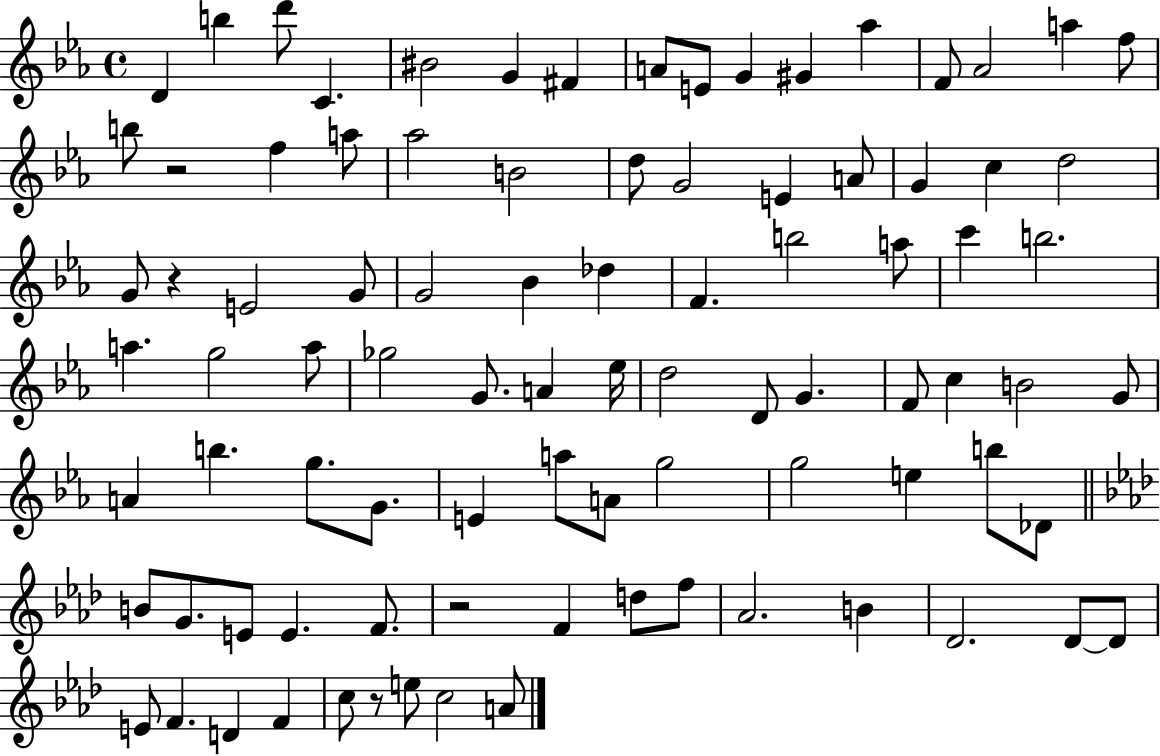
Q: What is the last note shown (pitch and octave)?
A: A4